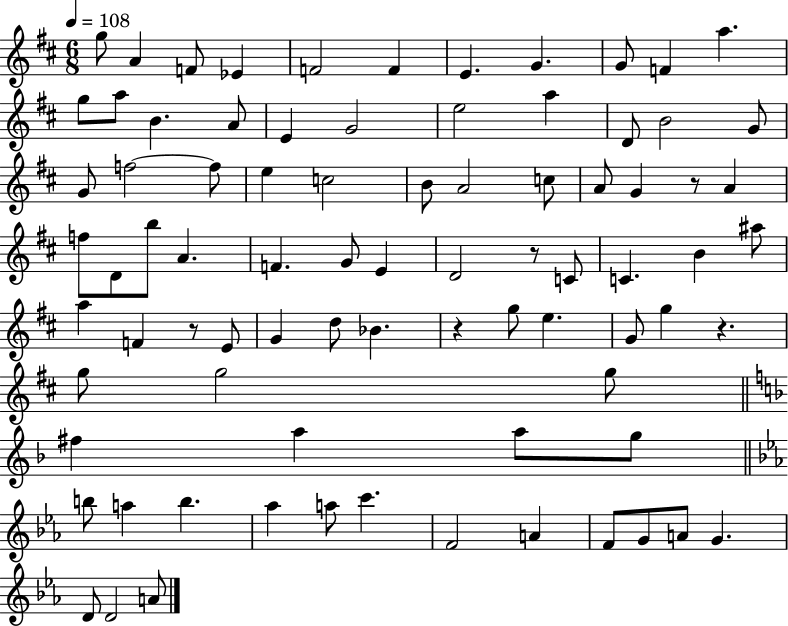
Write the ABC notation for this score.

X:1
T:
M:6/8
L:1/8
Q:1/4=108
K:D
g A2 =F _E2 | =F4 =F2 | E3 G3 | G =F2 a3 |
g a B3 A | E2 G4 | e4 a2 | D B4 G |
G =f4- =f | e2 =c4 | B A4 =c | A G2 z A2 |
=f D b A3 | =F3 G E2 | D4 z =C | =C3 B2 ^a |
a2 =F2 z E | G2 d _B3 | z2 g e3 | G g2 z3 |
g g4 g ||
K:F
^f2 a2 a g ||
K:Eb
=b =a2 =b3 | a2 =a c'3 | F4 =A2 | F G =A G3 |
D D4 =A |]